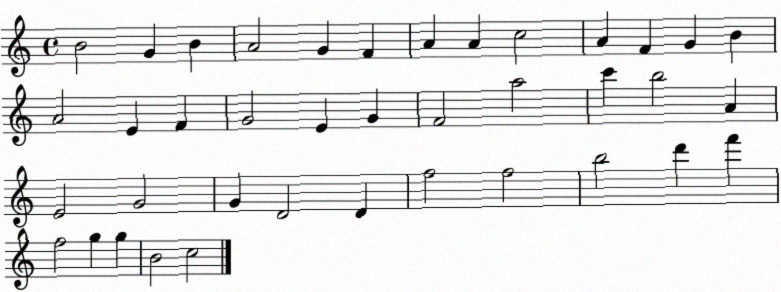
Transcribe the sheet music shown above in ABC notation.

X:1
T:
M:C
L:1/8
K:C
B4 G2 B2 | A4 G2 F2 | A2 A2 c4 | A2 F2 G2 B2 |
A4 E2 F2 | G4 E2 G2 | F4 a4 | c'2 b4 A2 |
E4 G4 | G2 D4 D2 | f4 f4 | b4 d'2 f'2 |
f4 g2 g2 | B4 c4 |]